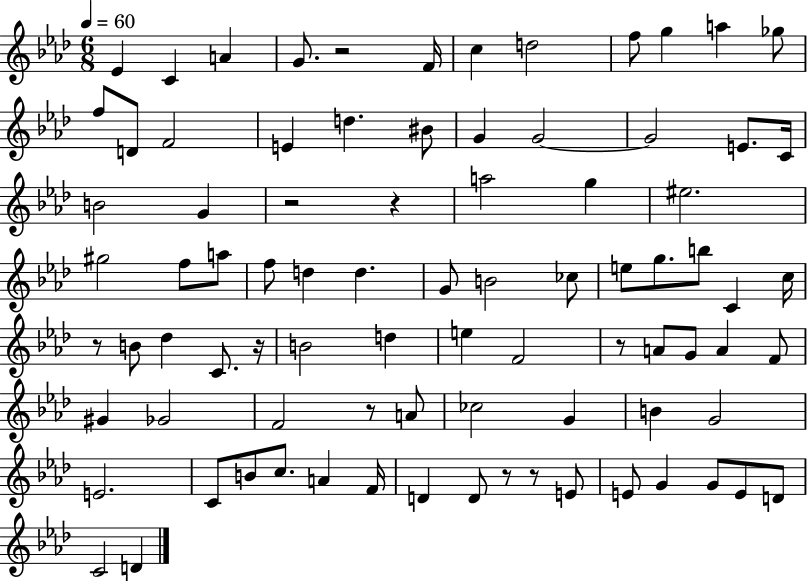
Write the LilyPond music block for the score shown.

{
  \clef treble
  \numericTimeSignature
  \time 6/8
  \key aes \major
  \tempo 4 = 60
  ees'4 c'4 a'4 | g'8. r2 f'16 | c''4 d''2 | f''8 g''4 a''4 ges''8 | \break f''8 d'8 f'2 | e'4 d''4. bis'8 | g'4 g'2~ | g'2 e'8. c'16 | \break b'2 g'4 | r2 r4 | a''2 g''4 | eis''2. | \break gis''2 f''8 a''8 | f''8 d''4 d''4. | g'8 b'2 ces''8 | e''8 g''8. b''8 c'4 c''16 | \break r8 b'8 des''4 c'8. r16 | b'2 d''4 | e''4 f'2 | r8 a'8 g'8 a'4 f'8 | \break gis'4 ges'2 | f'2 r8 a'8 | ces''2 g'4 | b'4 g'2 | \break e'2. | c'8 b'8 c''8. a'4 f'16 | d'4 d'8 r8 r8 e'8 | e'8 g'4 g'8 e'8 d'8 | \break c'2 d'4 | \bar "|."
}